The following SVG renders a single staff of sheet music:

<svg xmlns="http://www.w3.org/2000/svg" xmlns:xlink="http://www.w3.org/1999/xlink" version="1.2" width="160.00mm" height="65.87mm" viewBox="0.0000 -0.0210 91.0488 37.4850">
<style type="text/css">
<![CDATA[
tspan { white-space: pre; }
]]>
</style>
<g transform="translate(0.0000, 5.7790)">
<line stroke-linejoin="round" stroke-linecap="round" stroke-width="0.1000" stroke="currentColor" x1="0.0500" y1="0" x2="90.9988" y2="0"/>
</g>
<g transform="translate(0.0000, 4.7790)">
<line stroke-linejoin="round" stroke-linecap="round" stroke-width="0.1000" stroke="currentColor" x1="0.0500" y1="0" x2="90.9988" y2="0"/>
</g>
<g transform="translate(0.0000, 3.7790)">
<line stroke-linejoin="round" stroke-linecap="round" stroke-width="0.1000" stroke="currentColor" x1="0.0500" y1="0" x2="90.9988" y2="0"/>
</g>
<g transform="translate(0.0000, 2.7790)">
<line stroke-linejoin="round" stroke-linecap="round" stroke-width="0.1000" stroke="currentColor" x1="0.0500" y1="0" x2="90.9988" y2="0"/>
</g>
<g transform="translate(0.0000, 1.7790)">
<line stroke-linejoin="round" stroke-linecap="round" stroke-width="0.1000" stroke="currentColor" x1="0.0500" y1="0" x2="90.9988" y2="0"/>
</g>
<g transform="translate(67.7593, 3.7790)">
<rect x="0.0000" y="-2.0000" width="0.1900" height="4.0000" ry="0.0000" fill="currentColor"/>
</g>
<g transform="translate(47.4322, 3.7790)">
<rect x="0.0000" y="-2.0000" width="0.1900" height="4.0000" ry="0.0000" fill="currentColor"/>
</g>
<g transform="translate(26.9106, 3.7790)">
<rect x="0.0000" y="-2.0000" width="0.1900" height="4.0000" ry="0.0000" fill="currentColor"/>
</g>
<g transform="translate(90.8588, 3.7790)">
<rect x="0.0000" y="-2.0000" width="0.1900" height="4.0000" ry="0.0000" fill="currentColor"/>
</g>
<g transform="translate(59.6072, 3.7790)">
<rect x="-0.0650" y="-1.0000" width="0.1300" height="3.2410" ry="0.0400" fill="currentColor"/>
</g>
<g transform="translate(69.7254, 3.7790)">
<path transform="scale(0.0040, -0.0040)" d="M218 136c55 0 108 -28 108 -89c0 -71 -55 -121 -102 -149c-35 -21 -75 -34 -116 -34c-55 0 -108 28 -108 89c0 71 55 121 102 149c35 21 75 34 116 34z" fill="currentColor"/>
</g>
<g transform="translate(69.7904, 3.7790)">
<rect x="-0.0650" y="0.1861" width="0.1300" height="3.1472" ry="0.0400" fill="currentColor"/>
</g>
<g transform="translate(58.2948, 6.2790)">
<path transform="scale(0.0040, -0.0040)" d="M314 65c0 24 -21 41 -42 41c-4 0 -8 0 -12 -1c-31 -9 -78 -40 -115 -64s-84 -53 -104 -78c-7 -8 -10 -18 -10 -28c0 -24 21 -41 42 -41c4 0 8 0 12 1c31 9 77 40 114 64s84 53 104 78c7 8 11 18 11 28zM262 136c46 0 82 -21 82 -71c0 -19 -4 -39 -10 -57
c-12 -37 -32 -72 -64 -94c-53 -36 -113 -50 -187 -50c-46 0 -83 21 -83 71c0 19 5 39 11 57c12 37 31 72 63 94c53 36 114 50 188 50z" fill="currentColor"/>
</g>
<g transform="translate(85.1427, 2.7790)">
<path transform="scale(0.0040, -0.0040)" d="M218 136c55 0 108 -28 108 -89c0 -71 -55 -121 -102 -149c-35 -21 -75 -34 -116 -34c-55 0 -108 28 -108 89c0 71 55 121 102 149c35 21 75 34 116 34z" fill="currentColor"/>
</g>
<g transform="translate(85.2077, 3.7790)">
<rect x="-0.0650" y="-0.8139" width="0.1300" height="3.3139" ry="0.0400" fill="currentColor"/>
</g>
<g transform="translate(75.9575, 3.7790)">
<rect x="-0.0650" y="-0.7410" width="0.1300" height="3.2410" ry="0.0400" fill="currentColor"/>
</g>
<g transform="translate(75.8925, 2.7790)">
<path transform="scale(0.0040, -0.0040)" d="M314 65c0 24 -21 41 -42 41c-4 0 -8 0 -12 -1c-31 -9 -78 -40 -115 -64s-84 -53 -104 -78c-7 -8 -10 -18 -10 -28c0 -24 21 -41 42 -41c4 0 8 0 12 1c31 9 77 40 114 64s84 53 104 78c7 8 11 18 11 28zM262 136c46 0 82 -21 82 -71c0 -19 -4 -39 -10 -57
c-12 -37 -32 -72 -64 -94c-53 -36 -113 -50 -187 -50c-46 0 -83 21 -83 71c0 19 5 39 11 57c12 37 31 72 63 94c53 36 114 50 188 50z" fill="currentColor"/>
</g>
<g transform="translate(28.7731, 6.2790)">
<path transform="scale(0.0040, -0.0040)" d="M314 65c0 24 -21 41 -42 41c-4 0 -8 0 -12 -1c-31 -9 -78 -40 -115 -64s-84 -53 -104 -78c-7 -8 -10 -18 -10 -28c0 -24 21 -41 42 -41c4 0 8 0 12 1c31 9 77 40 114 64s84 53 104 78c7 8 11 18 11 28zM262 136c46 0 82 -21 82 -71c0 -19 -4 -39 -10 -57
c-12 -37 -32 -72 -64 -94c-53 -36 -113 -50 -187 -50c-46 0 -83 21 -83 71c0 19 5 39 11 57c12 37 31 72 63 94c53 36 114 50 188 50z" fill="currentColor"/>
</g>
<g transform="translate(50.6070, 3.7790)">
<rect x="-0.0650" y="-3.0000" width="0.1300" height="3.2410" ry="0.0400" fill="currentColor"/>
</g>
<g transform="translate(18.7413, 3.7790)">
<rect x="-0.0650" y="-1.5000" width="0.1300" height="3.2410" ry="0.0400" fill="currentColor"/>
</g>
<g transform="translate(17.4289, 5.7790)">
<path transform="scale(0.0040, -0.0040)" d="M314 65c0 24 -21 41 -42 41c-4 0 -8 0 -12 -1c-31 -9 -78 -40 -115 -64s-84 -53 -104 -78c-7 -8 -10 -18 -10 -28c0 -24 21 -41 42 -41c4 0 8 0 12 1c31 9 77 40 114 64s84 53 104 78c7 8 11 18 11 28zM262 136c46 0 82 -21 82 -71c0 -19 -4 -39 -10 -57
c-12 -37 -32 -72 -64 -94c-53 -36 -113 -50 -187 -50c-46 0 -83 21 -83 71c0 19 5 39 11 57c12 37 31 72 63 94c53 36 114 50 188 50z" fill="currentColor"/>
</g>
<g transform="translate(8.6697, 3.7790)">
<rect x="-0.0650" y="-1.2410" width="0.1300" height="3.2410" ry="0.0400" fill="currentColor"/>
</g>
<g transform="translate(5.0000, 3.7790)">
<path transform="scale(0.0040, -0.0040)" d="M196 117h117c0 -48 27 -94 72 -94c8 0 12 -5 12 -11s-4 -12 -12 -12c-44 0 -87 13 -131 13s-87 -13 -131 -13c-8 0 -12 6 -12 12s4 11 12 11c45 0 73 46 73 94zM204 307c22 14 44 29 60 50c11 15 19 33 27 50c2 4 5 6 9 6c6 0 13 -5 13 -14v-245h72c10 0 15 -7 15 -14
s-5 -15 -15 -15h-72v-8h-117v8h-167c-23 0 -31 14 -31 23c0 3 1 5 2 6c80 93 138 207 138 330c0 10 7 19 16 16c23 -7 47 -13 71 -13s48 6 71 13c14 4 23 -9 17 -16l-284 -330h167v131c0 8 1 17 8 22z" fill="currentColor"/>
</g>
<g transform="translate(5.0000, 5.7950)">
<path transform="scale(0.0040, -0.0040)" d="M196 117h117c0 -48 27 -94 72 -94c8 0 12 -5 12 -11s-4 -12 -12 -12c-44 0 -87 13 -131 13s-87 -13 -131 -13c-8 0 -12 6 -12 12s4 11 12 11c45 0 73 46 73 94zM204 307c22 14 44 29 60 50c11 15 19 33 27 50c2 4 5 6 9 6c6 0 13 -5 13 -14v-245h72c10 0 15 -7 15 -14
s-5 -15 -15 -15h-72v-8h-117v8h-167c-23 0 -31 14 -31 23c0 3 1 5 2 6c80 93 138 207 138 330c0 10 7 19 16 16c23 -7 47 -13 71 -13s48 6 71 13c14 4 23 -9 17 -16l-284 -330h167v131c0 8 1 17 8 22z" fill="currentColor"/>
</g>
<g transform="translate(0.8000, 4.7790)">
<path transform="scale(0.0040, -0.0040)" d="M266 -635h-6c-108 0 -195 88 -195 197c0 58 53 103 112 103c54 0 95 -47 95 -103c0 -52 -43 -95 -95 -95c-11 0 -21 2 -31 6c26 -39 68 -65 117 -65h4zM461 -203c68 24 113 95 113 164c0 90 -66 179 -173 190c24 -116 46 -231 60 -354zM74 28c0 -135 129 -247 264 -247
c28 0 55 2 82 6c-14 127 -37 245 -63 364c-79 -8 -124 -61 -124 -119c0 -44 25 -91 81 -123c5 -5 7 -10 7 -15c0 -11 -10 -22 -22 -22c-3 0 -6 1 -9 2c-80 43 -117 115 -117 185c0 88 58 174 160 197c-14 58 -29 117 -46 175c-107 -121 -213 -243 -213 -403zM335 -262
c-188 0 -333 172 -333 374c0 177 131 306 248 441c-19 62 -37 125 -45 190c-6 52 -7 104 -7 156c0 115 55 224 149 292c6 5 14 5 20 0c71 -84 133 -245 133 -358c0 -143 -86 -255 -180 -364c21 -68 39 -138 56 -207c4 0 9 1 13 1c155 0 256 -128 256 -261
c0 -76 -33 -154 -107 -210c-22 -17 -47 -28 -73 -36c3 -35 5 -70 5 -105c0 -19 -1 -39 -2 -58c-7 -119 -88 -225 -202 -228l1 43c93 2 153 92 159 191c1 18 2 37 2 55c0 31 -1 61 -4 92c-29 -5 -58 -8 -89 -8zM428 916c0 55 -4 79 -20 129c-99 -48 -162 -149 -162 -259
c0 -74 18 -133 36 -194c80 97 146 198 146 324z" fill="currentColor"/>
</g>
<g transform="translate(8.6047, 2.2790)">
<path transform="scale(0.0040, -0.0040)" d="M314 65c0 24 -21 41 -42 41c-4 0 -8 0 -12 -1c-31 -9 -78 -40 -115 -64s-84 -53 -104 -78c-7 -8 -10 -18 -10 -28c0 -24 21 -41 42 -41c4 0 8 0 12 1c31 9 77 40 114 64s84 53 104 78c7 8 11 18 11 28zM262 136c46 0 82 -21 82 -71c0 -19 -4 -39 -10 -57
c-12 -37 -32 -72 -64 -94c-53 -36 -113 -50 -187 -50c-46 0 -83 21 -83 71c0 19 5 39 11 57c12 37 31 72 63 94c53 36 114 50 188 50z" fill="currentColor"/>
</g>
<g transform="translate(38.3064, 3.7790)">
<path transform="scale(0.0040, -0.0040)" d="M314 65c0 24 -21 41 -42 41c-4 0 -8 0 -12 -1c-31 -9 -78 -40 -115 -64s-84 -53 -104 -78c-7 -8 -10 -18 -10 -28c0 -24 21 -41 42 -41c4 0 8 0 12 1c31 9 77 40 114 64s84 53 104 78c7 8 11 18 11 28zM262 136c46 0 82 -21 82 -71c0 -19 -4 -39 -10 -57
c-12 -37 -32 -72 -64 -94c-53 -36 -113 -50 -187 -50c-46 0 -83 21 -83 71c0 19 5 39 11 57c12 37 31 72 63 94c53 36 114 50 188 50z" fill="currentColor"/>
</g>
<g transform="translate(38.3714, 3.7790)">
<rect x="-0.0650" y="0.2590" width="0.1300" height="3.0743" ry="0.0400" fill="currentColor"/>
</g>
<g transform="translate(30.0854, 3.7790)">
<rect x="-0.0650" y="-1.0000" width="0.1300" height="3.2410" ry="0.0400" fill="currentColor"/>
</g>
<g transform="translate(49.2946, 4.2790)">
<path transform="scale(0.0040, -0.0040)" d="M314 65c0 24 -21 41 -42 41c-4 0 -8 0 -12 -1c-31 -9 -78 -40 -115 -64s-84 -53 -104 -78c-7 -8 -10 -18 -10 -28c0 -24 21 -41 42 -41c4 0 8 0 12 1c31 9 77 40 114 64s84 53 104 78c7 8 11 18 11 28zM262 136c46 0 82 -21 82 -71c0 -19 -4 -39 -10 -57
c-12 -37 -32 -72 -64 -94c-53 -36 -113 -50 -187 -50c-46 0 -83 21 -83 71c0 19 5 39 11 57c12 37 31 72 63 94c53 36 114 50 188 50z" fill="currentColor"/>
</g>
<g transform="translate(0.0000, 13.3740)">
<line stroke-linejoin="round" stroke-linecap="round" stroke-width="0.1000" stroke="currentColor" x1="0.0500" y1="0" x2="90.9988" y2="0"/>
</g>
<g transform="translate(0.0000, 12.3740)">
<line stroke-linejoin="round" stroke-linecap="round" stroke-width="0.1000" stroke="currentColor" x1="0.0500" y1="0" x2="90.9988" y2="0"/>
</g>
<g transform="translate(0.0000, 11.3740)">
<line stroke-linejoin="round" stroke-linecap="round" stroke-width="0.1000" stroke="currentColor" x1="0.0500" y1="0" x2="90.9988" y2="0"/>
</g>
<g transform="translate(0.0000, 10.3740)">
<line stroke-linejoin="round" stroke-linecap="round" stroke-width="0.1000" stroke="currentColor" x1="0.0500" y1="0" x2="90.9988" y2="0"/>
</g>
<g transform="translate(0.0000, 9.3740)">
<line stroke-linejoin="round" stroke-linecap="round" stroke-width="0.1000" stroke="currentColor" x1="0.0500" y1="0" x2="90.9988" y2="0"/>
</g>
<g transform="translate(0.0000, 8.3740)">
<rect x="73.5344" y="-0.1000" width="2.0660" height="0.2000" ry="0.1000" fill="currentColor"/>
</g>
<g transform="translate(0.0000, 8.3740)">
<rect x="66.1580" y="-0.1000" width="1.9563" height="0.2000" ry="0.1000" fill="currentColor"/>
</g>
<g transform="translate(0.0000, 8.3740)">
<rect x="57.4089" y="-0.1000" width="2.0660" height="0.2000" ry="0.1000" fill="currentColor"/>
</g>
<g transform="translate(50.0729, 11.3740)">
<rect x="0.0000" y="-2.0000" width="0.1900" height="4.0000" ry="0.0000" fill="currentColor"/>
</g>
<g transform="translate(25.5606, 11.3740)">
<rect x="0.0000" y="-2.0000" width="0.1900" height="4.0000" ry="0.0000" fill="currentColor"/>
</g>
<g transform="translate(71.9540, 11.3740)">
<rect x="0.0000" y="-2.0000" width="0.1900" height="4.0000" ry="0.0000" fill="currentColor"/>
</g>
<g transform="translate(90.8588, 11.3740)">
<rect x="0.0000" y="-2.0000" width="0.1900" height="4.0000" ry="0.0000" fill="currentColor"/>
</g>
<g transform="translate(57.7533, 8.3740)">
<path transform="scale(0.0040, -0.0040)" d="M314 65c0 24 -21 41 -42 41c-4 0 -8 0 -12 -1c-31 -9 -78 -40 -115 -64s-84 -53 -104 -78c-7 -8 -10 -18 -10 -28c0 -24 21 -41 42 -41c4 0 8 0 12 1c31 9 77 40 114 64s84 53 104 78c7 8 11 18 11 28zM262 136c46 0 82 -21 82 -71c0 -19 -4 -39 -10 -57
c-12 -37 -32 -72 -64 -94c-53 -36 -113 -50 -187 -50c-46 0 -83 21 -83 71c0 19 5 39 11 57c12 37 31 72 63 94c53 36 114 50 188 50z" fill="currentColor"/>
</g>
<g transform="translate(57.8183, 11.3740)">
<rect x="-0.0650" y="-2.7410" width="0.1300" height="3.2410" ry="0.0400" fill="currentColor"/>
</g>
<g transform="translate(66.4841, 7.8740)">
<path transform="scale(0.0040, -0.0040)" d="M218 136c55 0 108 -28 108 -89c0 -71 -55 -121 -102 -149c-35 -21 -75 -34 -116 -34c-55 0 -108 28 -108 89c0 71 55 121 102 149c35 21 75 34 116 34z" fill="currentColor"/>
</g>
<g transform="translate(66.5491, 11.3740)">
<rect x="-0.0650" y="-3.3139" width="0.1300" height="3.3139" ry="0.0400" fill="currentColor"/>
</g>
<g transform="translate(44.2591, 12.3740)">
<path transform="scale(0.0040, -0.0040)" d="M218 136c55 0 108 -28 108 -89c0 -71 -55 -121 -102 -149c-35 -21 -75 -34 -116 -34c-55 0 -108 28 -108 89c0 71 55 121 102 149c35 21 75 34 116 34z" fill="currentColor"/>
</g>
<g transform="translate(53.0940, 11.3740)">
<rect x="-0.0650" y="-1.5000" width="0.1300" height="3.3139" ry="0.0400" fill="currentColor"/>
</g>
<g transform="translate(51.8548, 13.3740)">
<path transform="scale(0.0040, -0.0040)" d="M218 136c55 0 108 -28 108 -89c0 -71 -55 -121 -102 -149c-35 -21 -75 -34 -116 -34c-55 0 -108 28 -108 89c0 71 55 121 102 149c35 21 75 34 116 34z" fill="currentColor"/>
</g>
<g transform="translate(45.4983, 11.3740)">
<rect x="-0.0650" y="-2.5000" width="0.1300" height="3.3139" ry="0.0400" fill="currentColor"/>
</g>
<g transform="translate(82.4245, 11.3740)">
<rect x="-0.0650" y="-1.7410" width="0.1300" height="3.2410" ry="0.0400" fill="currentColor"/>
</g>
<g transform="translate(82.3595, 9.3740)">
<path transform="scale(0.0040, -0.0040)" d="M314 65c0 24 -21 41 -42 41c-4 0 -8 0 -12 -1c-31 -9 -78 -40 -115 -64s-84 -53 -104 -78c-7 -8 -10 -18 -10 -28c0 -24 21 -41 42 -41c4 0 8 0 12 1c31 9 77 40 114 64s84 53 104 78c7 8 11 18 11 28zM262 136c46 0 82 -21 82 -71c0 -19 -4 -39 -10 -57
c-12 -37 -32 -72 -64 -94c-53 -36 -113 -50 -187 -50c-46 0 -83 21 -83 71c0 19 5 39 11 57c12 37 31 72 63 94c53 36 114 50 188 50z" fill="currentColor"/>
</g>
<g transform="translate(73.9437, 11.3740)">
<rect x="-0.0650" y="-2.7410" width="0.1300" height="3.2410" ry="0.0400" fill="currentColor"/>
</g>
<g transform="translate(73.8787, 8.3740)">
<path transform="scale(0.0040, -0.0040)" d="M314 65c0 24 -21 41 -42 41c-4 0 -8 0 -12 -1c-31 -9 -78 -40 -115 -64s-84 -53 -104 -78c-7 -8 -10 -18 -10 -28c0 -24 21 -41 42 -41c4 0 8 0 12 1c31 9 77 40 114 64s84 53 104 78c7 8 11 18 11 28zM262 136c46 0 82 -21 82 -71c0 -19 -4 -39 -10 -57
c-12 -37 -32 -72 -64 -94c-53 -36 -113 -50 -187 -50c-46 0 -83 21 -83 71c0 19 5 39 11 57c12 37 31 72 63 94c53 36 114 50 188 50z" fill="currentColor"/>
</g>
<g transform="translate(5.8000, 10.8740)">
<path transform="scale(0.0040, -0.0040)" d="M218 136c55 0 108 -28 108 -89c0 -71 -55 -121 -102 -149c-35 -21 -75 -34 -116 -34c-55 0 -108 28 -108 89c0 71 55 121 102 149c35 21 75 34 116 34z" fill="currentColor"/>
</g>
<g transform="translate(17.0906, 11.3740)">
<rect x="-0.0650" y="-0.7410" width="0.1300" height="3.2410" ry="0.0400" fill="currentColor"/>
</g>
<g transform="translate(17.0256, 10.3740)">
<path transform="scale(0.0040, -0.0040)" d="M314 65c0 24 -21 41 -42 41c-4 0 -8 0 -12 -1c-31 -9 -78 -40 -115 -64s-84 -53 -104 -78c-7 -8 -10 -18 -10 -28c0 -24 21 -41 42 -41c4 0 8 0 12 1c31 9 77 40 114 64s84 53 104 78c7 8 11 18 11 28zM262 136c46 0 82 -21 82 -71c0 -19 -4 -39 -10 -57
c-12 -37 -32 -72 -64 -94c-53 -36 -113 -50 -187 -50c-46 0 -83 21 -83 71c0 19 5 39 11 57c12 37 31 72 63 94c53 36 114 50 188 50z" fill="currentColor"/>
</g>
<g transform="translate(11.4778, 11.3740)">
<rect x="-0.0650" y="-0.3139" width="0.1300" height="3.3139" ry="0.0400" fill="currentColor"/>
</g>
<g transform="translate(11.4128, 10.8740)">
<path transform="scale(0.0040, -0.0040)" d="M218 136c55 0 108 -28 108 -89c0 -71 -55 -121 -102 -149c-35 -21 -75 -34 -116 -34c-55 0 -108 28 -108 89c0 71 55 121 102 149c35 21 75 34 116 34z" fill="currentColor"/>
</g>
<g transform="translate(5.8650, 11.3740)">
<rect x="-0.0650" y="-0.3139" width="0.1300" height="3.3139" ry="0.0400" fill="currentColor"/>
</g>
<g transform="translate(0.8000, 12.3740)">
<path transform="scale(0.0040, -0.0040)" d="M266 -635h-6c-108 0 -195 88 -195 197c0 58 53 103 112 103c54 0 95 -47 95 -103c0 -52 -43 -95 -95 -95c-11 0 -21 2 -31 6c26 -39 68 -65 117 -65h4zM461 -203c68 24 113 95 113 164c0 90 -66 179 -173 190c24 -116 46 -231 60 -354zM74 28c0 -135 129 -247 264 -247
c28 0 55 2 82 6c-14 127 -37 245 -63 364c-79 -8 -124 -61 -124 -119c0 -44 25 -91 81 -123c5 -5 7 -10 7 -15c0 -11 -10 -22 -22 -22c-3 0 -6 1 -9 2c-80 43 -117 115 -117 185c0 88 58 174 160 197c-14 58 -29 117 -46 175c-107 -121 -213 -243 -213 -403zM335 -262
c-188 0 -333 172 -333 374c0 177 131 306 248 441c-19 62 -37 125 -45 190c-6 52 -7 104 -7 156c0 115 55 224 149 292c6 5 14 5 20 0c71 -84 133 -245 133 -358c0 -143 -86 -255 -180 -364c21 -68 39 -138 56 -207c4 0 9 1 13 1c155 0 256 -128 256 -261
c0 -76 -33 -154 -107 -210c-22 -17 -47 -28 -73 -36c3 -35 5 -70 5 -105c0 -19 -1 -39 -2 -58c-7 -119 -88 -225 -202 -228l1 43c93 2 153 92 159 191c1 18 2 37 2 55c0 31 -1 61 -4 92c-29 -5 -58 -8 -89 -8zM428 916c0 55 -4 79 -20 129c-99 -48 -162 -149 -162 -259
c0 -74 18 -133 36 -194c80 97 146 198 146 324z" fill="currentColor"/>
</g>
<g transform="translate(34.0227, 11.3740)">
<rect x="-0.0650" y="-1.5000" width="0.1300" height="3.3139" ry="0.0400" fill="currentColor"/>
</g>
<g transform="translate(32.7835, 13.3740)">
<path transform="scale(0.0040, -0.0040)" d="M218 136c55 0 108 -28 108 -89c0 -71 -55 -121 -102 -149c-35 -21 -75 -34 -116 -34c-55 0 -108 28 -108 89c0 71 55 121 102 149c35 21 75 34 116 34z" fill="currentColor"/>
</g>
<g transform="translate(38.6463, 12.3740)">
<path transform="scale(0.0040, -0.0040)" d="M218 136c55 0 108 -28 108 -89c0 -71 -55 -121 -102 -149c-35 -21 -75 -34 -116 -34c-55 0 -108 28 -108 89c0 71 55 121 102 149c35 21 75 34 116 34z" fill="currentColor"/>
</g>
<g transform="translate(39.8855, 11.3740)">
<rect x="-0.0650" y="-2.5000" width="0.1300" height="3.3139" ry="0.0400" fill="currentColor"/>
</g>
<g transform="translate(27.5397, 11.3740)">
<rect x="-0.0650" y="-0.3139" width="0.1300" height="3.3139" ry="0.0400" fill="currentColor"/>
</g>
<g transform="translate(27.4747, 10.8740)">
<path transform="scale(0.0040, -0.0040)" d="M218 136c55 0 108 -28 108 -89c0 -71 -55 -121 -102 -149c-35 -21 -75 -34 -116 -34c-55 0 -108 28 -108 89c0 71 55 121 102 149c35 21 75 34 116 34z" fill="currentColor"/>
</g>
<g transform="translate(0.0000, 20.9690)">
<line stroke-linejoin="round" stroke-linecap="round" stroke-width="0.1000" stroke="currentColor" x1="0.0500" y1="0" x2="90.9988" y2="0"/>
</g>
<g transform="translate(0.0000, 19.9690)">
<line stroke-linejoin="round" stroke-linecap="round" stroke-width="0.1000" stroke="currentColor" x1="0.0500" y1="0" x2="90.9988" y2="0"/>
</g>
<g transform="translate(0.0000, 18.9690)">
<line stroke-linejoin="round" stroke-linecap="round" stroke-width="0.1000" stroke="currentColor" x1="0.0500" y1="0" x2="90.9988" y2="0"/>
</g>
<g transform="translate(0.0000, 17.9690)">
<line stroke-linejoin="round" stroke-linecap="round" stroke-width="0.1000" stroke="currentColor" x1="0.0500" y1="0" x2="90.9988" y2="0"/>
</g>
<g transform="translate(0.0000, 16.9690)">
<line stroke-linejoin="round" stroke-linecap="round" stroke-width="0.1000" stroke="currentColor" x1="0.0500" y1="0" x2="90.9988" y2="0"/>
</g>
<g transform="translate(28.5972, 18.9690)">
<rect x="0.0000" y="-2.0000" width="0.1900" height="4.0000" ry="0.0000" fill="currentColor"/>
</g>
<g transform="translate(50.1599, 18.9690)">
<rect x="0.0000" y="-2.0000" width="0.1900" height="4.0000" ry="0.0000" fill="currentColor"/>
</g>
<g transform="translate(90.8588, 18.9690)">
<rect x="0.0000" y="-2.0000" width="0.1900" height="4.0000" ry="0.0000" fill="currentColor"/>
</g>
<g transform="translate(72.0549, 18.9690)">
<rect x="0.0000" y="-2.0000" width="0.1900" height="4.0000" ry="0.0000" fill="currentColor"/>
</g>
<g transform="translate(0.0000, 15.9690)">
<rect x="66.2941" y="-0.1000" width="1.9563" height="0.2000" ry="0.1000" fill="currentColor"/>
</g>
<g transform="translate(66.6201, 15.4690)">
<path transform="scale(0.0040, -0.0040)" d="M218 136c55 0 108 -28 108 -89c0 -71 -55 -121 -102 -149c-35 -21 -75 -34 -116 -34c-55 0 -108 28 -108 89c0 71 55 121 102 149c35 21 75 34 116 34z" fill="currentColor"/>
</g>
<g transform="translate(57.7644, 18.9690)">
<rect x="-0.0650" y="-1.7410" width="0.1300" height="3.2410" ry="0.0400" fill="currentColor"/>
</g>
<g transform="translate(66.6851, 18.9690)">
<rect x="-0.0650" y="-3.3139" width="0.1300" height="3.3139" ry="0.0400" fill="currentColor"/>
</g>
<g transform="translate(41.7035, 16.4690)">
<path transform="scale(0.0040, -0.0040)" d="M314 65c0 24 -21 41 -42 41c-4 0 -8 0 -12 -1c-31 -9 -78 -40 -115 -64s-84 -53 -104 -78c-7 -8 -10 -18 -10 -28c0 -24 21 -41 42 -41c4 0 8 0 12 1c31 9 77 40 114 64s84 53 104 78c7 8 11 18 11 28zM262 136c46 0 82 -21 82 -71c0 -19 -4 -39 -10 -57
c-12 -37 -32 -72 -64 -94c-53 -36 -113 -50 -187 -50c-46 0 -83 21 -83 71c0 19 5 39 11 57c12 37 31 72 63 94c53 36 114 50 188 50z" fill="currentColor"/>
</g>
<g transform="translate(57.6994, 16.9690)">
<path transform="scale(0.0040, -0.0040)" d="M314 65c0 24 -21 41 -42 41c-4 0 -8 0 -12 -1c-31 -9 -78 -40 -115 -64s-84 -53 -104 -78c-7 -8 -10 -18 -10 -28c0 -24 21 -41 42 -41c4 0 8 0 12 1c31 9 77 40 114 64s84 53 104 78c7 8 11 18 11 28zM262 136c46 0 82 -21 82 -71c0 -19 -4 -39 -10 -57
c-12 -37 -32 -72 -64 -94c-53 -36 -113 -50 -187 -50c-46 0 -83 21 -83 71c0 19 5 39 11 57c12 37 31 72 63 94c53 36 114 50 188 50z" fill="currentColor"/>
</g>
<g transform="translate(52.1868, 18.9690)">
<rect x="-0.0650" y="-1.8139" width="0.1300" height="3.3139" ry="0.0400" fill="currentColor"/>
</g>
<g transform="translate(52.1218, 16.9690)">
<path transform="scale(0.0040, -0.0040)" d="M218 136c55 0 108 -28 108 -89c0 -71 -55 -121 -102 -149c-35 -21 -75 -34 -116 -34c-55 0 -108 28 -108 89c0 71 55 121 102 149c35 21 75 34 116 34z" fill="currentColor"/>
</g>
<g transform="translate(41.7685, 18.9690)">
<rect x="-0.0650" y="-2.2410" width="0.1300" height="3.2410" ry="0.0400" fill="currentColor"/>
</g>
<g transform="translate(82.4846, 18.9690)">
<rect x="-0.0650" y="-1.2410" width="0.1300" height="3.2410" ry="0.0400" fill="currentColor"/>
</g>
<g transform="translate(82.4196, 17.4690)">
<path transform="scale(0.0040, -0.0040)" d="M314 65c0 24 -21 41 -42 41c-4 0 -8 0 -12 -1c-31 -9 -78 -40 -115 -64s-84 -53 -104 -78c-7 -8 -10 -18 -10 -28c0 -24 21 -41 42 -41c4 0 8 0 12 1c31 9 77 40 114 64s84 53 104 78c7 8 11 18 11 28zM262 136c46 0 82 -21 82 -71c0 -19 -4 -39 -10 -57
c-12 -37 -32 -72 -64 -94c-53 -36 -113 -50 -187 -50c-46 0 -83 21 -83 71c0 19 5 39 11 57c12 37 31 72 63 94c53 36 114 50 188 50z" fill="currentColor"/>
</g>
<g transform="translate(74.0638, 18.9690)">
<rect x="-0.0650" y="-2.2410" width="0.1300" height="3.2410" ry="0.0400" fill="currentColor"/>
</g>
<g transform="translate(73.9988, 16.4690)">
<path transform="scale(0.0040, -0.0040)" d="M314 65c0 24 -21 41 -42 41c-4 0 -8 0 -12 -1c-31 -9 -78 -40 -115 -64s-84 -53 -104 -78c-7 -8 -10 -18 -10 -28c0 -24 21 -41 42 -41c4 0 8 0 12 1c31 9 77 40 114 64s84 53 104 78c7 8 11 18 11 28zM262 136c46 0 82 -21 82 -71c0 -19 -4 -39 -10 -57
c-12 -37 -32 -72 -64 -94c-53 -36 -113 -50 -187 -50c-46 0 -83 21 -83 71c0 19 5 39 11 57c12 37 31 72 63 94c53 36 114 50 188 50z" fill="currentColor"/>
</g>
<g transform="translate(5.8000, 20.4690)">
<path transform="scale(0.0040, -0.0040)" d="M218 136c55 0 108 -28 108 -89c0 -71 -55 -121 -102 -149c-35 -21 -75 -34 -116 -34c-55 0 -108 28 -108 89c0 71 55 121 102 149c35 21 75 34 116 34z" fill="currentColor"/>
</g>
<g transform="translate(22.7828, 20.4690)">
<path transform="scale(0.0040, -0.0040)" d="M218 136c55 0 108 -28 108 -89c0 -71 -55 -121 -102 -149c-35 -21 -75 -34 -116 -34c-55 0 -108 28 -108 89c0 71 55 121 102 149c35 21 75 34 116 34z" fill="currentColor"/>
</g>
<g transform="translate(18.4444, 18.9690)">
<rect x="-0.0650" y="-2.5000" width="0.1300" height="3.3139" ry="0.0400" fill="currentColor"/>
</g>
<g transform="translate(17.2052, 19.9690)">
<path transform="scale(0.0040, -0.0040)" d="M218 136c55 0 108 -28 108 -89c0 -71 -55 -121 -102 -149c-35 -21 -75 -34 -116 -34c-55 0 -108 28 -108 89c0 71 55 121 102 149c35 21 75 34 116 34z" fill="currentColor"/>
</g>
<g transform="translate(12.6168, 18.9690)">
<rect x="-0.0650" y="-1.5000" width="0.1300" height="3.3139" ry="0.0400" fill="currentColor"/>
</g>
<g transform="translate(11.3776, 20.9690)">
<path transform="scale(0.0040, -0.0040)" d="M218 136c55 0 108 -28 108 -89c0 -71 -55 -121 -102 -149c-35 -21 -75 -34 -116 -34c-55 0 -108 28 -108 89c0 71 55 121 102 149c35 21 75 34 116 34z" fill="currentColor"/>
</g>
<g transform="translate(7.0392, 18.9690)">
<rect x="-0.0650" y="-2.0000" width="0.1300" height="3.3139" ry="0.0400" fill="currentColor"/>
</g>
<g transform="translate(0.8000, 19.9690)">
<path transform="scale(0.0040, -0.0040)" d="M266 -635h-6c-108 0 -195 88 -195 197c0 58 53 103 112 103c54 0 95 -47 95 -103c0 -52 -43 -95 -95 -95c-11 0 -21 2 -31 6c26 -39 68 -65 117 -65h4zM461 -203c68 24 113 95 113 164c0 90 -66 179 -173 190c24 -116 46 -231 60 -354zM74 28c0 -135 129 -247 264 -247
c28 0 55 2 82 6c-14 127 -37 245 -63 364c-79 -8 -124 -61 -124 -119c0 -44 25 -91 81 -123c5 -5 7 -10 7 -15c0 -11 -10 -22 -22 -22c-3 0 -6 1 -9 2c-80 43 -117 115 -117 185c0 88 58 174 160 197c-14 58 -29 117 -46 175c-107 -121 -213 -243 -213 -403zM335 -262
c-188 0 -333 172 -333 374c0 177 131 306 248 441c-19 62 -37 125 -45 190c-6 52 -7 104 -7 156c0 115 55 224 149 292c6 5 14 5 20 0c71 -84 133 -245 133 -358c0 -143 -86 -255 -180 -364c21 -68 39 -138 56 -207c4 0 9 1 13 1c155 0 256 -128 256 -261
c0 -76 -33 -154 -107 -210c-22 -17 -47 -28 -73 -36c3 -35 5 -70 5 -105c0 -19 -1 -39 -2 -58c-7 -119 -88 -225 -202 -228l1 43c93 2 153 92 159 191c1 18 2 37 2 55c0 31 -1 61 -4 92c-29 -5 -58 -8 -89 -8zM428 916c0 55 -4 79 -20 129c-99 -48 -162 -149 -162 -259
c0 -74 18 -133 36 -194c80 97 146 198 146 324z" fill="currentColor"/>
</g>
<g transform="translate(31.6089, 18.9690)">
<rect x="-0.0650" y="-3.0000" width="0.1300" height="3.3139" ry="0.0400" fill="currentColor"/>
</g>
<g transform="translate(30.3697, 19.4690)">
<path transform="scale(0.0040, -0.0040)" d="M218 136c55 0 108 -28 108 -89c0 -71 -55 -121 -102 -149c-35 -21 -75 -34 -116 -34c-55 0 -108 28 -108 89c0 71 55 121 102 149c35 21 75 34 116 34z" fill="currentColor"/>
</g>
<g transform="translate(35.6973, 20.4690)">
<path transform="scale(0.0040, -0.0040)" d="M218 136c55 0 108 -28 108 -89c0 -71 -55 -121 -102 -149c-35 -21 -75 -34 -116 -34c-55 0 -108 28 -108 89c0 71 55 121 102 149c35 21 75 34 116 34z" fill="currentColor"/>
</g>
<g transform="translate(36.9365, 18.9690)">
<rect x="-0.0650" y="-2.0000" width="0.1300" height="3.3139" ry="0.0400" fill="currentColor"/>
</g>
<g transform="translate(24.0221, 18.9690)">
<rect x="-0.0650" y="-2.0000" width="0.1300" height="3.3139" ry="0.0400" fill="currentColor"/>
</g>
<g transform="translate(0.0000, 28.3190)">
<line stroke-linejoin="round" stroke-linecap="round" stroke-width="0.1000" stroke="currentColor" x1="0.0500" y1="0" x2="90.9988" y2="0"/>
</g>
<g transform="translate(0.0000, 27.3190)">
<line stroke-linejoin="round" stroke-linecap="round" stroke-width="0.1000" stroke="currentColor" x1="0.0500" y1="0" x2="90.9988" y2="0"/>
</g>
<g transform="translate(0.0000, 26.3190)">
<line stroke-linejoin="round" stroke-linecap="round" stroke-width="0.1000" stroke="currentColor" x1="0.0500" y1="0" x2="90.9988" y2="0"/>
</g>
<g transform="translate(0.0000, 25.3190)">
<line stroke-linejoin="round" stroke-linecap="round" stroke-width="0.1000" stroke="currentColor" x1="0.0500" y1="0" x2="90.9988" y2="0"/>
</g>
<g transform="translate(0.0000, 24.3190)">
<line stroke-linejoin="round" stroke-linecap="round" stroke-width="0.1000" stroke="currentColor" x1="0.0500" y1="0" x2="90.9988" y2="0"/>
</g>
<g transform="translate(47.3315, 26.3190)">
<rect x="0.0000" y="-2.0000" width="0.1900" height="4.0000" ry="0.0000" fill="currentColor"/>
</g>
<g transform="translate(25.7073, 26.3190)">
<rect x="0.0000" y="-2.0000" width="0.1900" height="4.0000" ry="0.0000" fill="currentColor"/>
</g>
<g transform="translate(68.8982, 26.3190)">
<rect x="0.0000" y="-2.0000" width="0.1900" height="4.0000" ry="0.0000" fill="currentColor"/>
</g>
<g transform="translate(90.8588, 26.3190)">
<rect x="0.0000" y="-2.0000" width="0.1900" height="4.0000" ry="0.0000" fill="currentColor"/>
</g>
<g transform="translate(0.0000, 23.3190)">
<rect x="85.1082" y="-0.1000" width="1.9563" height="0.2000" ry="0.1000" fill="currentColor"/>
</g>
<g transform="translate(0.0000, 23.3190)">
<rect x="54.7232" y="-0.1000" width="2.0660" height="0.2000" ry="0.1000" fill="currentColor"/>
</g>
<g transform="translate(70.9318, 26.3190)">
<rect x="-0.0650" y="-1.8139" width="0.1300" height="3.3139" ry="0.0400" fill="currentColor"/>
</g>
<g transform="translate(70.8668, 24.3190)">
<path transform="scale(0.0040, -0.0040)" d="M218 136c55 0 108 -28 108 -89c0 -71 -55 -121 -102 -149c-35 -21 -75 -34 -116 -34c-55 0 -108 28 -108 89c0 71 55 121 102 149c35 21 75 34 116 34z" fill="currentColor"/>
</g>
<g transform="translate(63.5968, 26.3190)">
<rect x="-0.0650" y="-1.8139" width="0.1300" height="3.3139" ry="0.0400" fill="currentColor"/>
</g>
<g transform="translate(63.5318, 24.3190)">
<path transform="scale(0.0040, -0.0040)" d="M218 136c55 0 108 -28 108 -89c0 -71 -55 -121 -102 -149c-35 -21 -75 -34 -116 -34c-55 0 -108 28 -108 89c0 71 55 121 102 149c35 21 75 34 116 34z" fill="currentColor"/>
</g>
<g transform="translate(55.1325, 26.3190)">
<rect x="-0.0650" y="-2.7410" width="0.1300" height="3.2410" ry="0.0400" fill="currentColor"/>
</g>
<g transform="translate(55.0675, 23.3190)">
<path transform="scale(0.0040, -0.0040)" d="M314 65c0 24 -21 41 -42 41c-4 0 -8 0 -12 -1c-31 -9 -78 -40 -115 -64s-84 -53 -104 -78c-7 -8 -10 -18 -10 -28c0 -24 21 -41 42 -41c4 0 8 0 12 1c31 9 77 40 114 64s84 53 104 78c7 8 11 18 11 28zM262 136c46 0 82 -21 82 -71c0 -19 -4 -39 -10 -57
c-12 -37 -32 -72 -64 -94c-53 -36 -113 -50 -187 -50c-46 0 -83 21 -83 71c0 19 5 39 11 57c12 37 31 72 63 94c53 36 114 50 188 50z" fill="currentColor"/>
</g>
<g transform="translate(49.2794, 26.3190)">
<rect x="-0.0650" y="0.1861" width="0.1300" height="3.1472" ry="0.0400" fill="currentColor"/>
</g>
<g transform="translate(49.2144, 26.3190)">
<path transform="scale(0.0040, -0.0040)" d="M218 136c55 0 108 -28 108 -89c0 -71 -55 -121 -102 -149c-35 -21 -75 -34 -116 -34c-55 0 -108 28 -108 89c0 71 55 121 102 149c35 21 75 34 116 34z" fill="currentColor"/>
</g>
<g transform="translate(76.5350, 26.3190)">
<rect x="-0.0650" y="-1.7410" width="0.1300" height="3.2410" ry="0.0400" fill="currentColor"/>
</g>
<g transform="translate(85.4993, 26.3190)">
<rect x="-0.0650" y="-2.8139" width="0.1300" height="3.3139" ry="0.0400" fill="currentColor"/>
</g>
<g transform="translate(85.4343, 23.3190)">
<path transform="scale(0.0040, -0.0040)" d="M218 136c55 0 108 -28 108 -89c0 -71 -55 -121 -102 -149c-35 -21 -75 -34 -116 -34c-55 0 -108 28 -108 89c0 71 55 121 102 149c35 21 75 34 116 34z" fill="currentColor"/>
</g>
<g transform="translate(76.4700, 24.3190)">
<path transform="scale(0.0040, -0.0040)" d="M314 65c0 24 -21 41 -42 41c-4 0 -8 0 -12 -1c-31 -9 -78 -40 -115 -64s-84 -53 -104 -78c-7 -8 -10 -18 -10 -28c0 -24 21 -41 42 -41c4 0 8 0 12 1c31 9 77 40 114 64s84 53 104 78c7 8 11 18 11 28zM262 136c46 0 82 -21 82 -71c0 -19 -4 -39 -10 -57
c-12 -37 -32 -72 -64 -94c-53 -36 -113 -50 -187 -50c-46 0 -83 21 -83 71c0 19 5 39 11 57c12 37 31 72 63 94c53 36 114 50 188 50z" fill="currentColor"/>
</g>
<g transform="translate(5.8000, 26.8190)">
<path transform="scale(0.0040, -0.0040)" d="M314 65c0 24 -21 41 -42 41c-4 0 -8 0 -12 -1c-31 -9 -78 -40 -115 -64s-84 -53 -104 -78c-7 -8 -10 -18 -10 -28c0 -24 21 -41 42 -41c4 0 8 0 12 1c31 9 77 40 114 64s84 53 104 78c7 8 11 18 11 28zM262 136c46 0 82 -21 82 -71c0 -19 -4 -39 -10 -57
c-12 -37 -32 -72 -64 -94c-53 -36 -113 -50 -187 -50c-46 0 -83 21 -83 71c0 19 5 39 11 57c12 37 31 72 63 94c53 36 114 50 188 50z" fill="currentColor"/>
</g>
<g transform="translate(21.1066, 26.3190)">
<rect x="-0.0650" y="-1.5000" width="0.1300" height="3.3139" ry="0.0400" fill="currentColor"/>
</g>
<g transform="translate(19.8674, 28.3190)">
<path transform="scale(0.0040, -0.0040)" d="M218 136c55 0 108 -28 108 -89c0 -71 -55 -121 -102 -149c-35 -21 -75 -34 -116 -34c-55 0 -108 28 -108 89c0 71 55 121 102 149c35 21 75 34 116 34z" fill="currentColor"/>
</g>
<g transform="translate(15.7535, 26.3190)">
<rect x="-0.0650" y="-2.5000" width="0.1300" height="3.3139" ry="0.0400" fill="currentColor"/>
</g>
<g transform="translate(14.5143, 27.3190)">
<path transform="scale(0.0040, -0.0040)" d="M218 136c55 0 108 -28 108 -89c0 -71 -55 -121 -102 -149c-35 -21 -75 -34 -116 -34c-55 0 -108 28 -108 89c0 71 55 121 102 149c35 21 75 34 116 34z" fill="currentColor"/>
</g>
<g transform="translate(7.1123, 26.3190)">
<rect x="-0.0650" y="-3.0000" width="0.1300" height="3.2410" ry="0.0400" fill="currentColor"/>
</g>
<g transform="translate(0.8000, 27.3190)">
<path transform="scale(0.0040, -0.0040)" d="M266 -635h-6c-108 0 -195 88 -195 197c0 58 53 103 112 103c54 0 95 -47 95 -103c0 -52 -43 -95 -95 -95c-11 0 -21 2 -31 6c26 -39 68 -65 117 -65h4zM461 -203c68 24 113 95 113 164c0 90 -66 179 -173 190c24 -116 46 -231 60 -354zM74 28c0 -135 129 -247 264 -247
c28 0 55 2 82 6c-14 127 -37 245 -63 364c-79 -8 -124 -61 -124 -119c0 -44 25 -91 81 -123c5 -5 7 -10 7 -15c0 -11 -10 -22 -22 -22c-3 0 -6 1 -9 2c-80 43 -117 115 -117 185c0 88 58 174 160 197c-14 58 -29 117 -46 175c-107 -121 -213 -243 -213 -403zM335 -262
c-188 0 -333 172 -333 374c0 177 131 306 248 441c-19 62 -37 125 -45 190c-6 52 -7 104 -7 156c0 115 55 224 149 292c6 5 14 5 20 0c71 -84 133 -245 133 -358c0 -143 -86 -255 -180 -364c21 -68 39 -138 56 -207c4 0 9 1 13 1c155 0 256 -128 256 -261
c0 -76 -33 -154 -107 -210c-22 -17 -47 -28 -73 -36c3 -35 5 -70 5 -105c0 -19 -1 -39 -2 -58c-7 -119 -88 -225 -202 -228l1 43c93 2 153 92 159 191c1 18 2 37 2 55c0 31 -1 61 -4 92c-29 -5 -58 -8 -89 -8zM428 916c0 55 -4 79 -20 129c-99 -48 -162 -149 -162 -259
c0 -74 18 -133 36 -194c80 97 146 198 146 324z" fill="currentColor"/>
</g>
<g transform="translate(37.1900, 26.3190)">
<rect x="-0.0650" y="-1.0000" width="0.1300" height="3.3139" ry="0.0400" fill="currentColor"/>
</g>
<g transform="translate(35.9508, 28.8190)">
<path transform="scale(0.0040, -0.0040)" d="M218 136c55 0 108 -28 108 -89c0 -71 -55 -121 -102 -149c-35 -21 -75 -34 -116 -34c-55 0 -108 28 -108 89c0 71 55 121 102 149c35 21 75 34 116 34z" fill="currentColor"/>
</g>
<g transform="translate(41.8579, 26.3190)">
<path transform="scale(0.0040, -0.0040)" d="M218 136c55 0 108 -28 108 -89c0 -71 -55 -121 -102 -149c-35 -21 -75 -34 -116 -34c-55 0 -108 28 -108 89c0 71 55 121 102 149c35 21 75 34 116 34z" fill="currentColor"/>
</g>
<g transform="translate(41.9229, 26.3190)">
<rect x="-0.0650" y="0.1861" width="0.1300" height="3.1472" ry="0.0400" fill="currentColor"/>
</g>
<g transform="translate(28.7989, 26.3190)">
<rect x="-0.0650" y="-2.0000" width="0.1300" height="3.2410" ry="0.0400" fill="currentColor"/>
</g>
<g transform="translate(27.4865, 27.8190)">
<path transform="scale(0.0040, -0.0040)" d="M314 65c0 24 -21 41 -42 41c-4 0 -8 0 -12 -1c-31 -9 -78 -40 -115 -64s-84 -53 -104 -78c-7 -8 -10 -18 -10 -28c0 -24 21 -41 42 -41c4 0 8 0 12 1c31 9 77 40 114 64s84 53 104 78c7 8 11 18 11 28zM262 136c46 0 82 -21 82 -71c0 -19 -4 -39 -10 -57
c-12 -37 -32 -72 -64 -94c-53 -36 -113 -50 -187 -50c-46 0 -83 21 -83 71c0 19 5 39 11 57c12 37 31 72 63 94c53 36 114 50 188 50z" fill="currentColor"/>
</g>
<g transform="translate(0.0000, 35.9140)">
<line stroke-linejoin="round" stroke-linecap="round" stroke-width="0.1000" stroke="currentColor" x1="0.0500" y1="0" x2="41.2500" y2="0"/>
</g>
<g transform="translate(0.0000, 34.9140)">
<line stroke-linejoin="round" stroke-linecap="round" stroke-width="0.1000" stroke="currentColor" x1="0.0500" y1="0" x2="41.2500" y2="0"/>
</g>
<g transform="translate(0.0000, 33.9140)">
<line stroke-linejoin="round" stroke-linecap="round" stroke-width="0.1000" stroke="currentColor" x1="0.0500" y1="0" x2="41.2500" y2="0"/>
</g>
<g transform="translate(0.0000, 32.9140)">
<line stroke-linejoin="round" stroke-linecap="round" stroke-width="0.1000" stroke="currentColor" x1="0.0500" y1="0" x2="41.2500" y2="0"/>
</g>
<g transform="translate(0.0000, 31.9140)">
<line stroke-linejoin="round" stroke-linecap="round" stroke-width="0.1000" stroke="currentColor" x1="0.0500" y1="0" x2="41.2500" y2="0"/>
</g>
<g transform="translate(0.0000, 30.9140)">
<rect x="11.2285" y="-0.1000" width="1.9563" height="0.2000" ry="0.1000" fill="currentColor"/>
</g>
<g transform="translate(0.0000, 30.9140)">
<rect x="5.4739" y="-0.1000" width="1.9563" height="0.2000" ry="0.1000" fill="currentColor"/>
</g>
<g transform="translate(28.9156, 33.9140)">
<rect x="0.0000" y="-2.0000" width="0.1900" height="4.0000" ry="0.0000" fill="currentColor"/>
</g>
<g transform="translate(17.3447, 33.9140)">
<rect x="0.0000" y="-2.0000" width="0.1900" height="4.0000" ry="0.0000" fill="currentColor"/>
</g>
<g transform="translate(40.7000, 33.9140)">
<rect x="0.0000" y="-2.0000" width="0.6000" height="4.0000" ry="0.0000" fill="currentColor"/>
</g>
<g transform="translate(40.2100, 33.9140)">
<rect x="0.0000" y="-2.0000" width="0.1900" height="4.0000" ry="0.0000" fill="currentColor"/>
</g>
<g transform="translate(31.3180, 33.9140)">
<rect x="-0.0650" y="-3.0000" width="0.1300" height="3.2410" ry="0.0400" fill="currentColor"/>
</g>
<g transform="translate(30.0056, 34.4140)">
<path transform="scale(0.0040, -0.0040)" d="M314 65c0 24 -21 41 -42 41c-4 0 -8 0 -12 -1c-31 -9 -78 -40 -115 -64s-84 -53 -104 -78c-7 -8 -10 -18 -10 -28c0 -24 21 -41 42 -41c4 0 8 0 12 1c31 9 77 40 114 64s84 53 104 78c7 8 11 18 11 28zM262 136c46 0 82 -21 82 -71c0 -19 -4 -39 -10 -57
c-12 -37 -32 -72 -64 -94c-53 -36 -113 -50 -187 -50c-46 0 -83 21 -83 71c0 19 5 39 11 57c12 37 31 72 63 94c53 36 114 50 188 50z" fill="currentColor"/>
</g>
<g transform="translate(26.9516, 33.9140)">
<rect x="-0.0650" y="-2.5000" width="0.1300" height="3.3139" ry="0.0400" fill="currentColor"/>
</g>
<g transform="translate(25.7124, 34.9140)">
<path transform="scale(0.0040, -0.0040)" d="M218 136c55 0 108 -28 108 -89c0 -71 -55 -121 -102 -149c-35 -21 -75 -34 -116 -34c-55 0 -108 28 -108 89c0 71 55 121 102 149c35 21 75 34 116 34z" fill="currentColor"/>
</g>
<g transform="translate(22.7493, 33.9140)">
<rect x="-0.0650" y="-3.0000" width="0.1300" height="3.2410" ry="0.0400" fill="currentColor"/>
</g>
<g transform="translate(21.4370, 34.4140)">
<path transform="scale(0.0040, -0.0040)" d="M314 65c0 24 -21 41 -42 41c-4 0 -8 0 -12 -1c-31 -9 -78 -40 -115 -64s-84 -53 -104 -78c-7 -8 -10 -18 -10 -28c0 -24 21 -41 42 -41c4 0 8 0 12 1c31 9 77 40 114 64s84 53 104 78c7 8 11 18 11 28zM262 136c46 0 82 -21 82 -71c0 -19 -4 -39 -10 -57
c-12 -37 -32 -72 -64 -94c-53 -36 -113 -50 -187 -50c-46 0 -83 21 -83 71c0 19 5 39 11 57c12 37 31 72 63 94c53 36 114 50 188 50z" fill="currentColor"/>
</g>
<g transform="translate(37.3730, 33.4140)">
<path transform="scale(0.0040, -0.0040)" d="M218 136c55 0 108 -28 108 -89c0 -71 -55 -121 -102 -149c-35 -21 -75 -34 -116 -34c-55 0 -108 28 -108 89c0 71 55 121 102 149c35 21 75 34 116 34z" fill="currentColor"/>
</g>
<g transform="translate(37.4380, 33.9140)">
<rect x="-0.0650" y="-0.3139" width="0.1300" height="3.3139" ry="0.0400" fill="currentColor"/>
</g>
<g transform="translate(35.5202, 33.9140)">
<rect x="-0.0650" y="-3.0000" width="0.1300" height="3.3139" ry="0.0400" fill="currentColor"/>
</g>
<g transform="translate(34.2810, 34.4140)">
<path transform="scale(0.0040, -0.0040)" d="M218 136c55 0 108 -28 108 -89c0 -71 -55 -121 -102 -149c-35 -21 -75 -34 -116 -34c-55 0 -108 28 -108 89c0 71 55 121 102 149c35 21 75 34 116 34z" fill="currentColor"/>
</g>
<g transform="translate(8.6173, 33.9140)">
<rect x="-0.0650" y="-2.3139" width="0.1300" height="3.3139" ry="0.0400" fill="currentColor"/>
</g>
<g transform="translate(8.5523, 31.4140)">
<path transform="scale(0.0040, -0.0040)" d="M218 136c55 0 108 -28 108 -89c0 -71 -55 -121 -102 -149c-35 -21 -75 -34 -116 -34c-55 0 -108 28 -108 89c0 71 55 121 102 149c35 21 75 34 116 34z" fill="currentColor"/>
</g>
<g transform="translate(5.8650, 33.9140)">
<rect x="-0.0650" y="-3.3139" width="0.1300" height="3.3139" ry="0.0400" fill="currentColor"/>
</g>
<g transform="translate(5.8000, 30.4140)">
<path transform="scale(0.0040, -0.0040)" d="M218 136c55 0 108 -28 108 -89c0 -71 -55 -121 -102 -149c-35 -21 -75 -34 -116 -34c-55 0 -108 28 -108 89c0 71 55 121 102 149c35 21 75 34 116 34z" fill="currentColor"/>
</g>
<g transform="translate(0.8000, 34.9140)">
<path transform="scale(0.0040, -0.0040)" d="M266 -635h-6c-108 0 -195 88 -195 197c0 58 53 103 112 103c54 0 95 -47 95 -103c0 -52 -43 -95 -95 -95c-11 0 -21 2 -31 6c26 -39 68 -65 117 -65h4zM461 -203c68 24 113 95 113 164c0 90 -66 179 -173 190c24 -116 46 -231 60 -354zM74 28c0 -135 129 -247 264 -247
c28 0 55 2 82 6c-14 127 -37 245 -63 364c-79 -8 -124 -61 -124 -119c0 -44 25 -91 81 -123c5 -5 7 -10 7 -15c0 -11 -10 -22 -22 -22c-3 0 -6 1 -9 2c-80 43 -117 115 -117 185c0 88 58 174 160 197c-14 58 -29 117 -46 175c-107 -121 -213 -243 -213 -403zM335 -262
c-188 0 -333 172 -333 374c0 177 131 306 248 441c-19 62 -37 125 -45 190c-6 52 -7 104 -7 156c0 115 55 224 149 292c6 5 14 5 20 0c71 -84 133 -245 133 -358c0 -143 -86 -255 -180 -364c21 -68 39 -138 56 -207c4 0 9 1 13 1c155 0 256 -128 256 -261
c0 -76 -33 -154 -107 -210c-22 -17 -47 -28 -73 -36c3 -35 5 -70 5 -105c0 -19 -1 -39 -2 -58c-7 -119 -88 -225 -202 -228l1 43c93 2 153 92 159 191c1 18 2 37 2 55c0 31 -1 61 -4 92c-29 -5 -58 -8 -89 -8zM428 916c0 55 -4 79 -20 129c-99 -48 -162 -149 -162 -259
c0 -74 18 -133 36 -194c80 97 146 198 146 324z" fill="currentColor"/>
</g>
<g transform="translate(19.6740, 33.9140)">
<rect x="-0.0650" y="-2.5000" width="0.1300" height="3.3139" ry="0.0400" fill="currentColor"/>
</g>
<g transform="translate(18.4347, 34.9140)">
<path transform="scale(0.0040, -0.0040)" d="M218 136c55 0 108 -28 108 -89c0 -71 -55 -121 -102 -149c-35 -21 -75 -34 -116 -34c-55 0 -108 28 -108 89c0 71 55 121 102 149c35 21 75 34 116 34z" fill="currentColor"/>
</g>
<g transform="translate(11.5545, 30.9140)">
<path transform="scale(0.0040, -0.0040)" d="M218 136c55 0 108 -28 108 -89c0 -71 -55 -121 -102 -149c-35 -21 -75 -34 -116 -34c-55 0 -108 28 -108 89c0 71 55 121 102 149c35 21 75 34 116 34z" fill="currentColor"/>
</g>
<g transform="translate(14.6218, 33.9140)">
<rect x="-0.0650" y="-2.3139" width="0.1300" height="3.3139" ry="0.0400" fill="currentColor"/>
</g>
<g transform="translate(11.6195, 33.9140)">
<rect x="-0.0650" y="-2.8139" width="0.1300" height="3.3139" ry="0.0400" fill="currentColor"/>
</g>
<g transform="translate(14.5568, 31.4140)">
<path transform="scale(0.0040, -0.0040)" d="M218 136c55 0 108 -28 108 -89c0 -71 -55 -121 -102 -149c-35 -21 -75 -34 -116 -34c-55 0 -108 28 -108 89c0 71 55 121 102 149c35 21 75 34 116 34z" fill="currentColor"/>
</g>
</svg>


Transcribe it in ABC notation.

X:1
T:
M:4/4
L:1/8
K:C
e4 E4 | D4 B4 | A4 D4 | B2 d4 d2 |
c2 c2 d4 | c2 E2 G2 G2 | E2 a4 b2 | a4 f4 |
F2 E2 G2 F2 | A2 F2 g4 | f2 f4 b2 | g4 e4 |
A4 G2 E2 | F4 D2 B2 | B2 a4 f2 | f2 f4 a2 |
b2 g2 a2 g2 | G2 A4 G2 | A4 A2 c2 |]